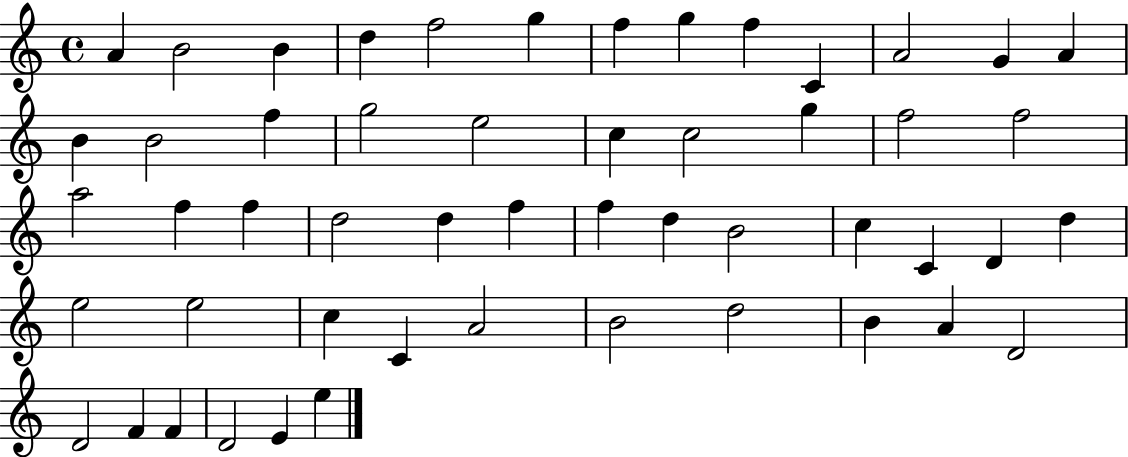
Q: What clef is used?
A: treble